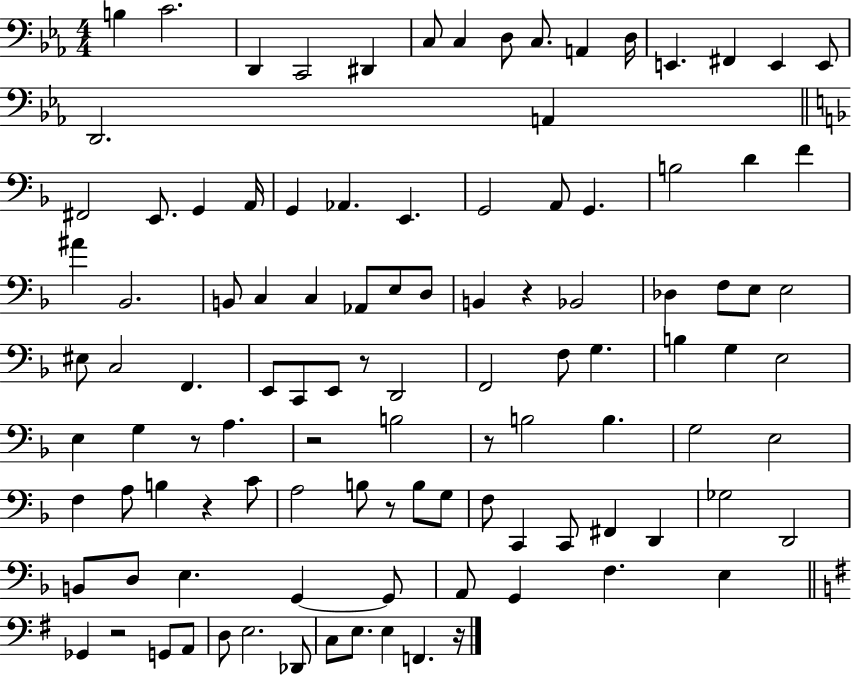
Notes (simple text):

B3/q C4/h. D2/q C2/h D#2/q C3/e C3/q D3/e C3/e. A2/q D3/s E2/q. F#2/q E2/q E2/e D2/h. A2/q F#2/h E2/e. G2/q A2/s G2/q Ab2/q. E2/q. G2/h A2/e G2/q. B3/h D4/q F4/q A#4/q Bb2/h. B2/e C3/q C3/q Ab2/e E3/e D3/e B2/q R/q Bb2/h Db3/q F3/e E3/e E3/h E#3/e C3/h F2/q. E2/e C2/e E2/e R/e D2/h F2/h F3/e G3/q. B3/q G3/q E3/h E3/q G3/q R/e A3/q. R/h B3/h R/e B3/h B3/q. G3/h E3/h F3/q A3/e B3/q R/q C4/e A3/h B3/e R/e B3/e G3/e F3/e C2/q C2/e F#2/q D2/q Gb3/h D2/h B2/e D3/e E3/q. G2/q G2/e A2/e G2/q F3/q. E3/q Gb2/q R/h G2/e A2/e D3/e E3/h. Db2/e C3/e E3/e. E3/q F2/q. R/s